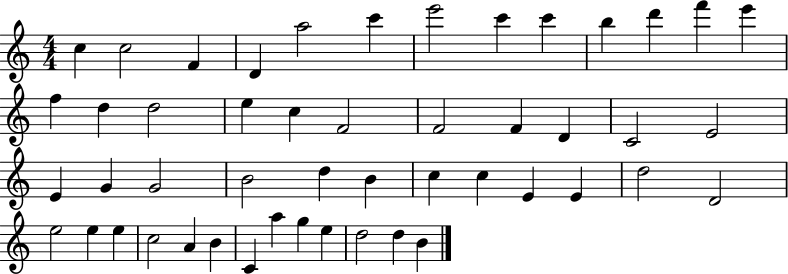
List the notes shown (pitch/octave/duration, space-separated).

C5/q C5/h F4/q D4/q A5/h C6/q E6/h C6/q C6/q B5/q D6/q F6/q E6/q F5/q D5/q D5/h E5/q C5/q F4/h F4/h F4/q D4/q C4/h E4/h E4/q G4/q G4/h B4/h D5/q B4/q C5/q C5/q E4/q E4/q D5/h D4/h E5/h E5/q E5/q C5/h A4/q B4/q C4/q A5/q G5/q E5/q D5/h D5/q B4/q